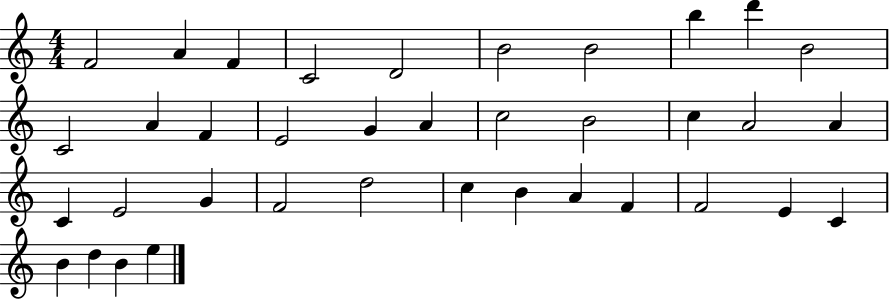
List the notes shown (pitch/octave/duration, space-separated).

F4/h A4/q F4/q C4/h D4/h B4/h B4/h B5/q D6/q B4/h C4/h A4/q F4/q E4/h G4/q A4/q C5/h B4/h C5/q A4/h A4/q C4/q E4/h G4/q F4/h D5/h C5/q B4/q A4/q F4/q F4/h E4/q C4/q B4/q D5/q B4/q E5/q